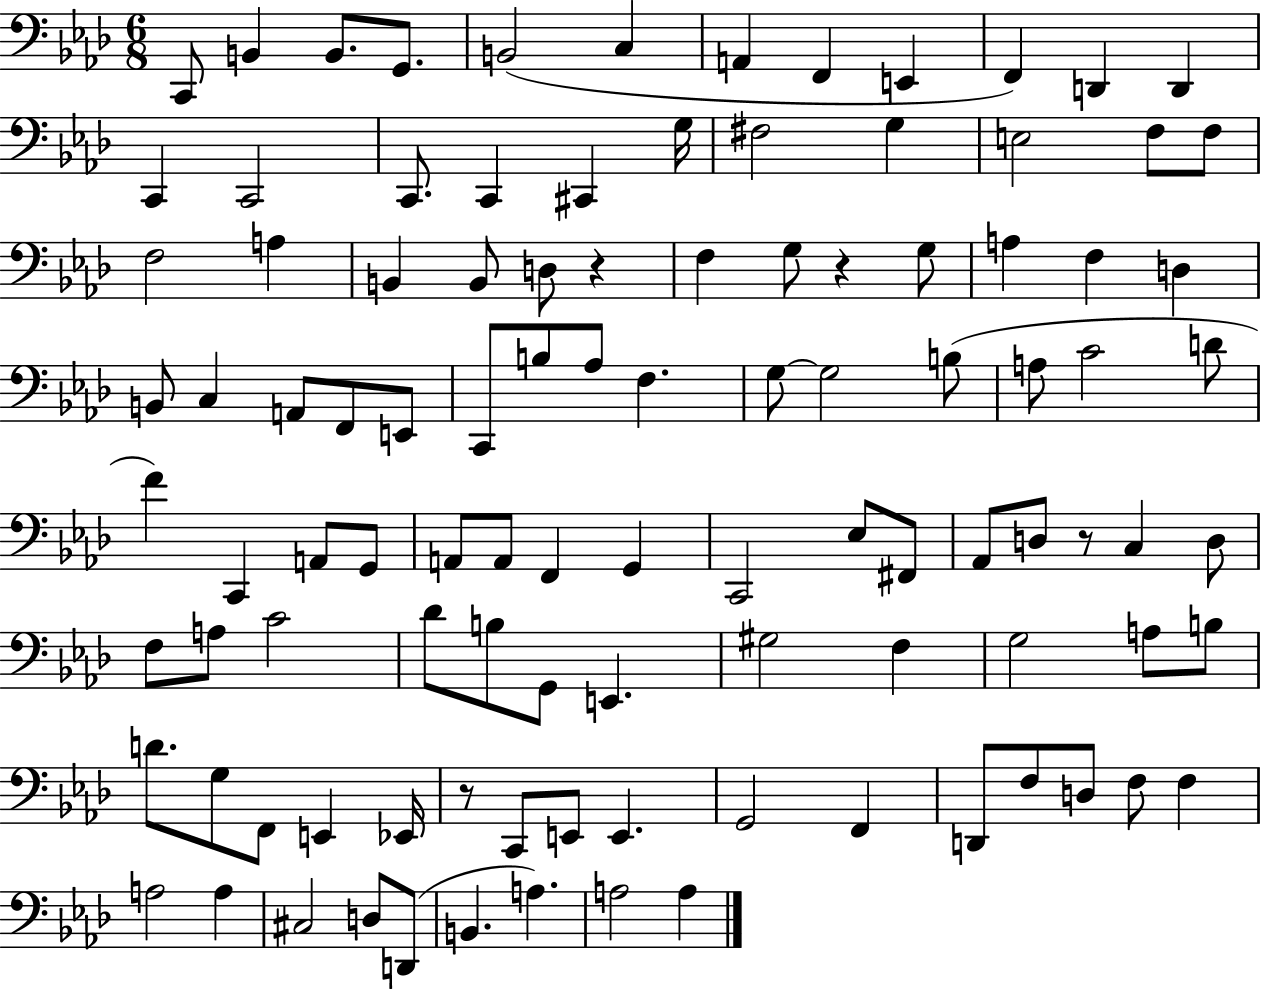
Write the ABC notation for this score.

X:1
T:
M:6/8
L:1/8
K:Ab clef=bass
C,, =B,,2 =B,,3/2 G,,3/2 | (=B,,4 C,2 | =A,,2 F,,2 =E,,2 | F,,2) =D,,2 =D,,2 |
C,,2 C,,4 | C,,3/2 C,,2 ^C,,2 G,/2 | ^F,4 G,2 | =E,4 F, F, |
F,4 =A,2 | =B,,2 =B,, =D, z2 | F,2 G, z2 G, | =A,2 F,2 =D,2 |
=B,, C,2 =A,, F,, =E,, | C,, =B, A, F,3 | G,- G,4 (=B, | =A, C4 =D |
F2) C,,2 =A,, G,, | =A,, =A,, F,,2 G,,2 | C,,4 E, ^F,, | A,, =D, z C,2 =D, |
F, =A, C4 | D =B, G,, =E,,3 | ^G,4 F,2 | G,4 =A, =B, |
=D3/2 G, F,, =E,,2 _E,,/2 | z C,, =E,, =E,,3 | G,,4 F,,2 | =D,, F, =D, F, F,2 |
=A,4 =A,2 | ^C,4 =D, (=D,, | =B,,3 =A,3) | =A,4 =A,2 |]